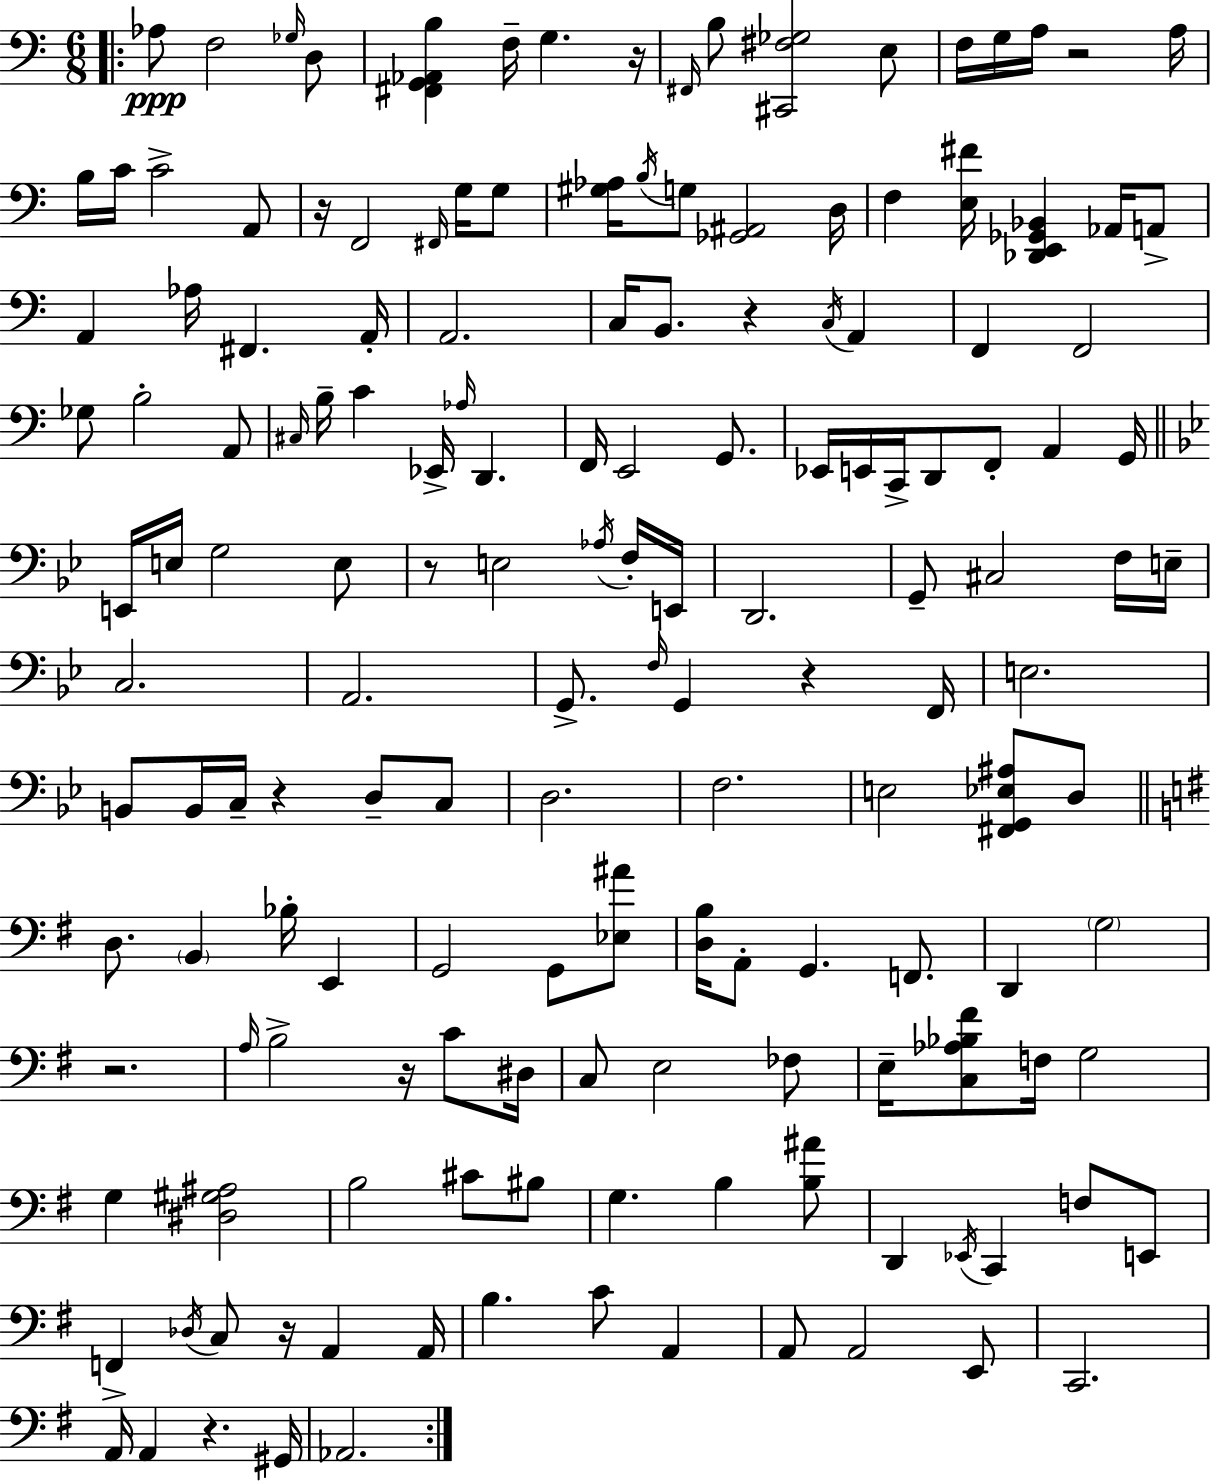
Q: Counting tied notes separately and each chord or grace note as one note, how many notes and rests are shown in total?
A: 157